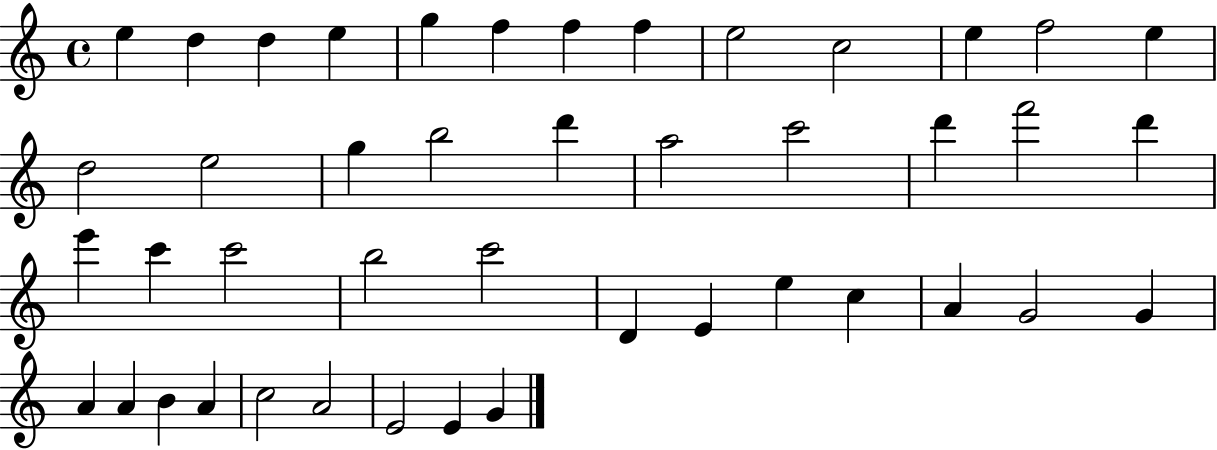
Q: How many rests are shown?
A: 0